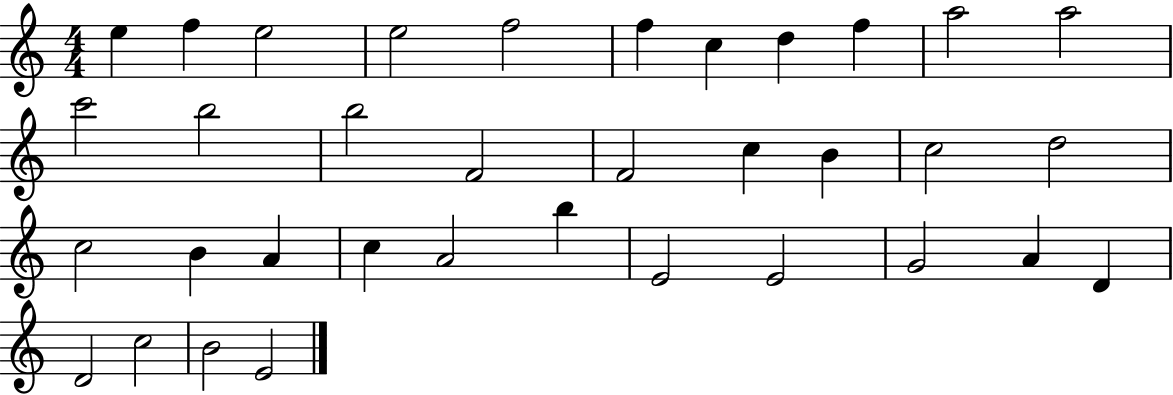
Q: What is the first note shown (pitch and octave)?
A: E5